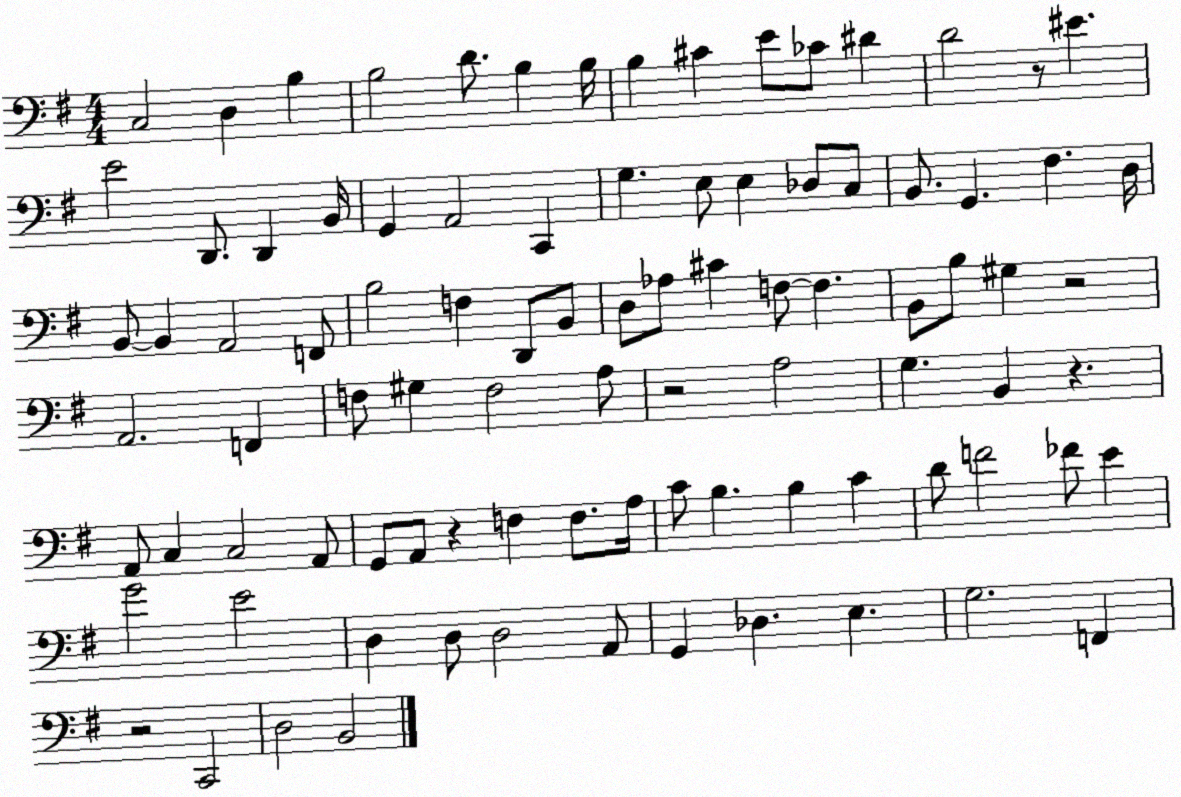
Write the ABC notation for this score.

X:1
T:
M:4/4
L:1/8
K:G clef=bass
C,4 D,2 B,2 | B,4 D3/2 B,2 B,/2 | B,2 ^C2 E _C ^D2 | D4 z ^E3 |
E4 D,,3/2 D,,2 B,,/2 | G,,2 A,,4 C,,2 | G,3 E, E,2 _D, C, | B,,3/2 G,,3 F,3 D,/2 |
B,,- B,,2 A,,4 =F,, | B,4 =F,2 D,, B,, | D, _A, ^C2 =F,- =F,3 | B,, B, ^G,2 z4 |
A,,6 =F,,2 | =F, ^G,2 =F,4 A, | z4 A,4 | G,3 B,,2 z3 |
A,, C,2 C,4 A,, | G,, A,, z2 =F,2 =F,3/2 A,/2 | C B,3 B,2 C2 | D =F4 _F E2 |
G4 E4 | D,2 D, D,4 A,, | G,,2 _D,3 E,3 | G,6 =F,,2 |
z4 C,,4 | D,4 B,,4 |]